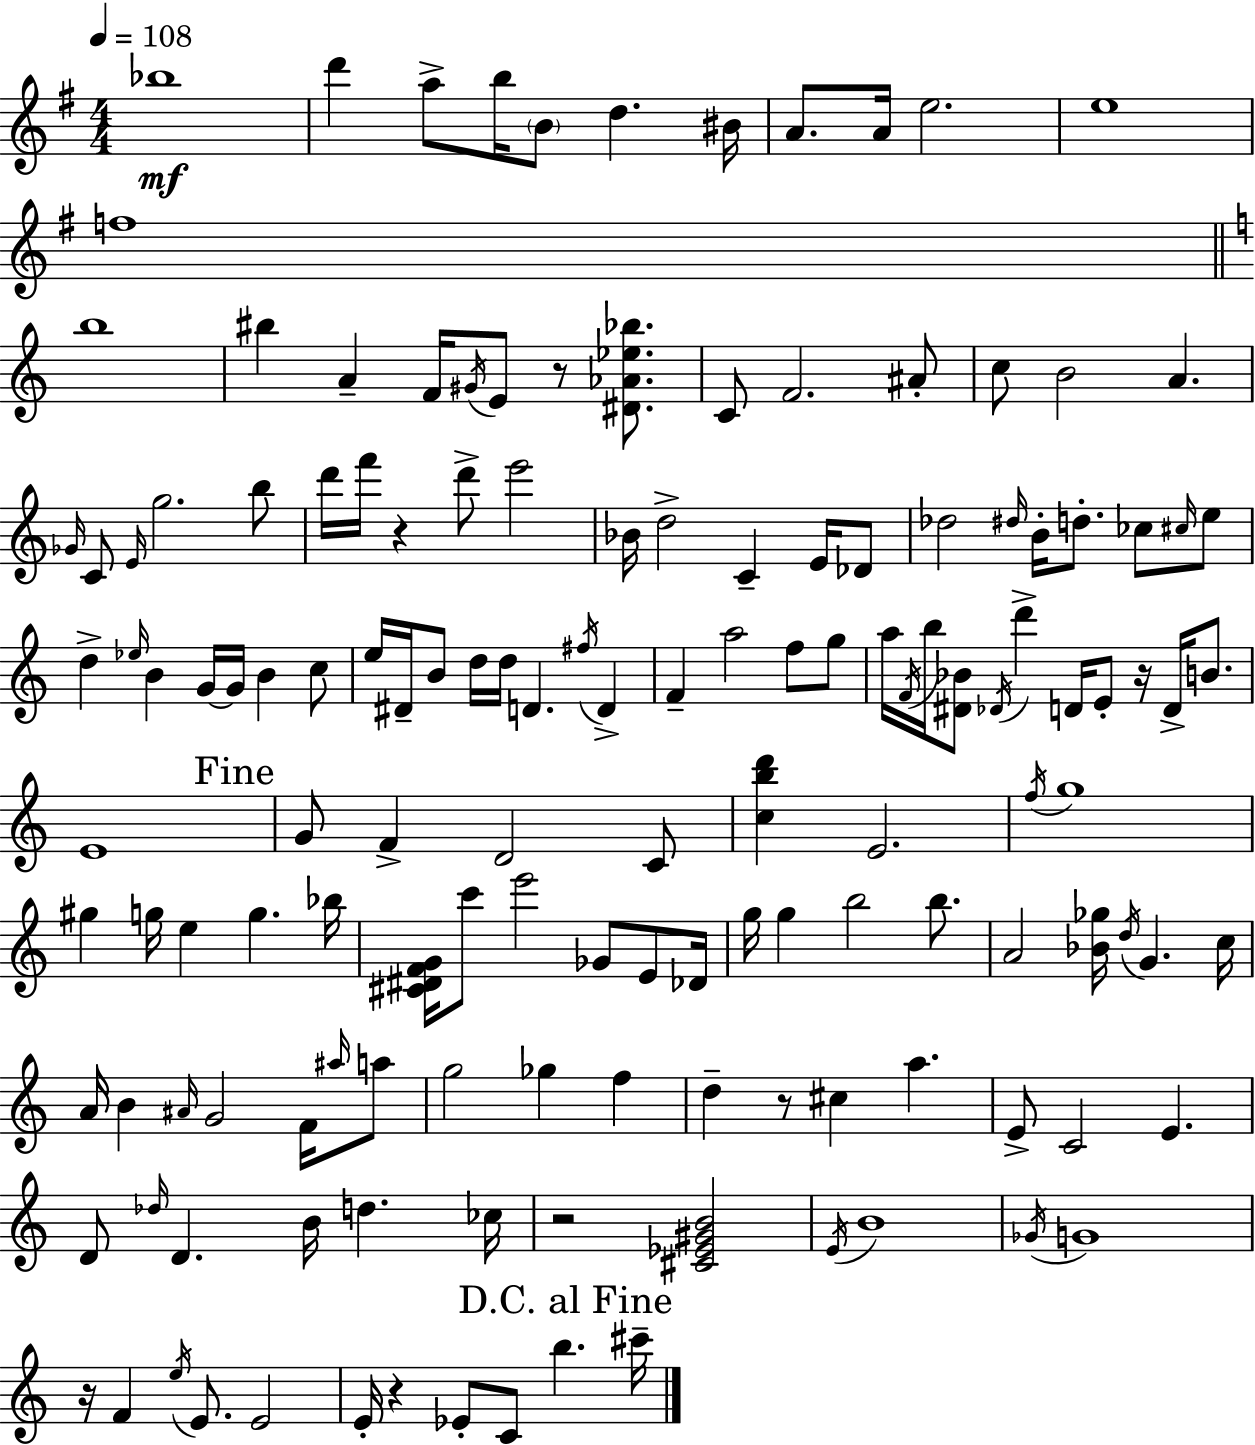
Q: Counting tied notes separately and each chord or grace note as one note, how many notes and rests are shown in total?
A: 147